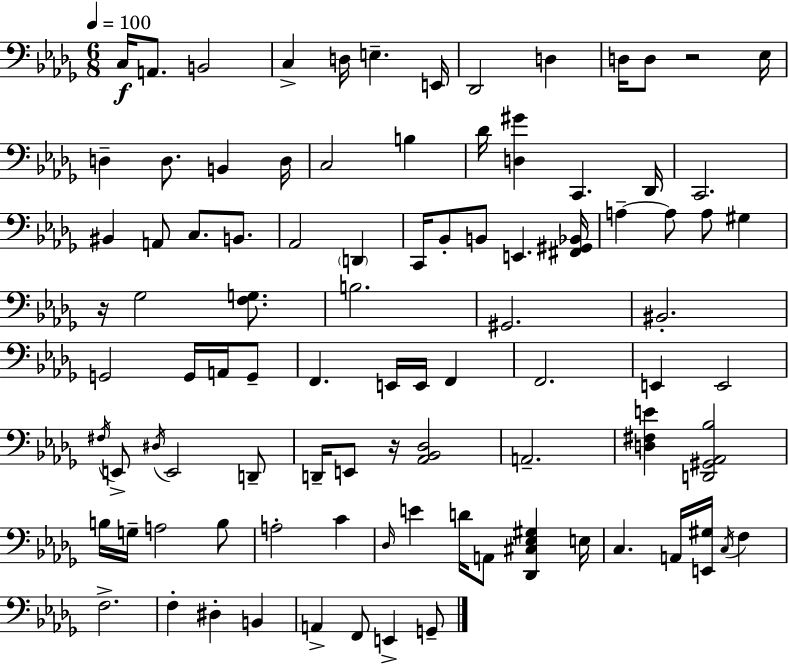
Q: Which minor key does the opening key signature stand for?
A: Bb minor